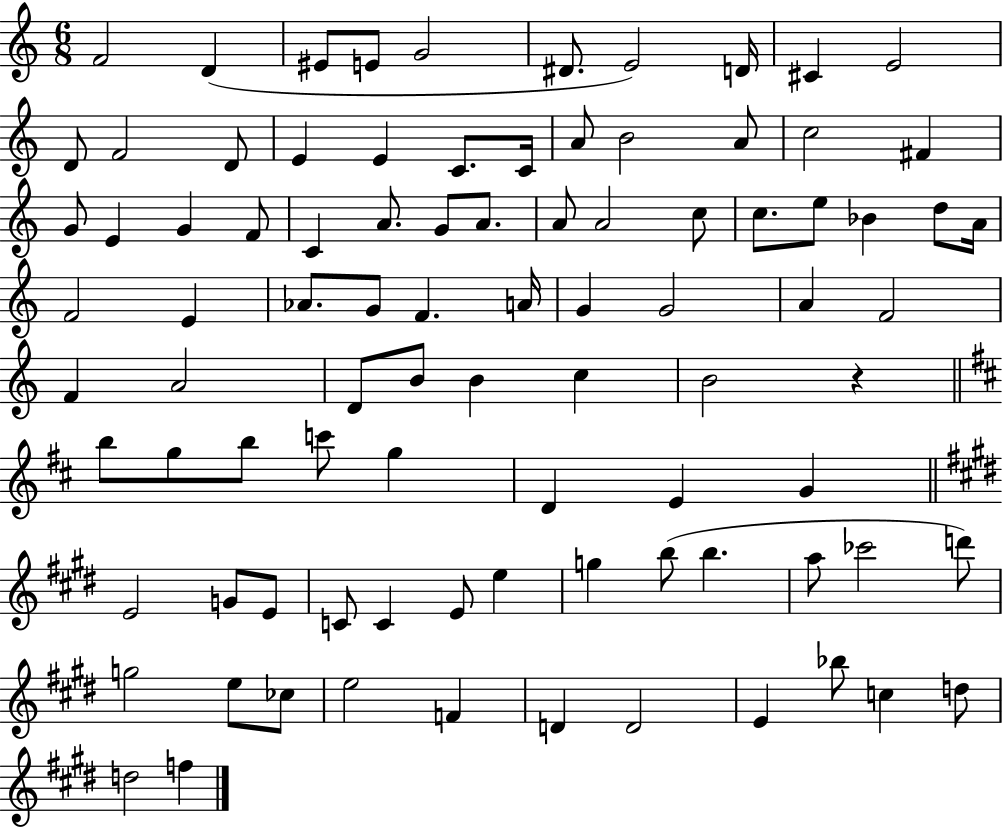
X:1
T:
M:6/8
L:1/8
K:C
F4 (D2 | ^E =E G4 | ^D3/2 E4) =D/2 | ^C2 E4 |
D F4 D | E2 E2 C3/2 C/2 | A B4 A | c4 ^F2 |
G E2 G2 F | C2 A3/2 G A3/2 | A A4 c | c3/2 e _B2 d A/2 |
F4 E2 | _A3/2 G F3 =A/2 | G2 G4 | A2 F4 |
F2 A4 | D B B2 c2 | B4 z2 ||
K:D
b g b =c' g2 | D2 E2 G2 ||
K:E
E4 =G E | =C =C2 E e2 | =g2 (b b3 | a _c'4 =d') |
=g4 e _c | e4 =F2 | =D2 =D4 | E2 _b =c2 =d |
=d4 =f2 |]